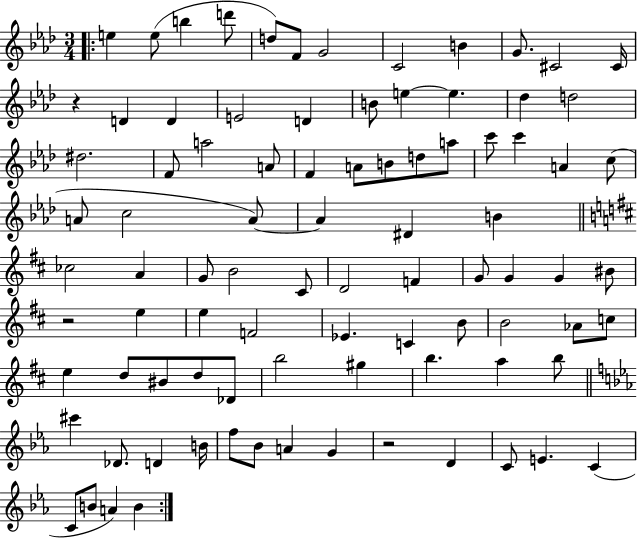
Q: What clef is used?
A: treble